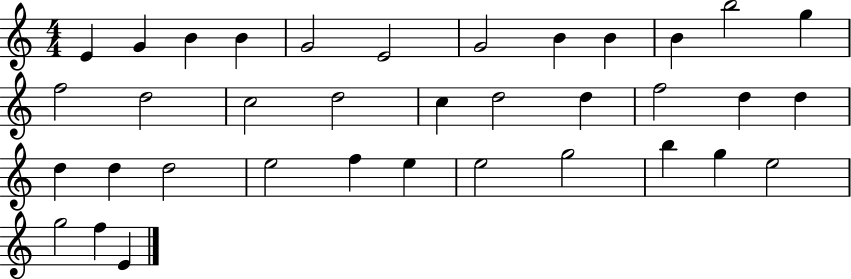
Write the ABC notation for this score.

X:1
T:
M:4/4
L:1/8
K:C
E2 G2 B2 B2 | G4 E4 | G4 B2 B2 | B2 b4 g2 |
f4 d4 | c4 d4 | c2 d4 d2 | f4 d2 d2 |
d2 d2 d4 | e4 f2 e2 | e4 g4 | b2 g2 e4 |
g4 f2 E2 |]